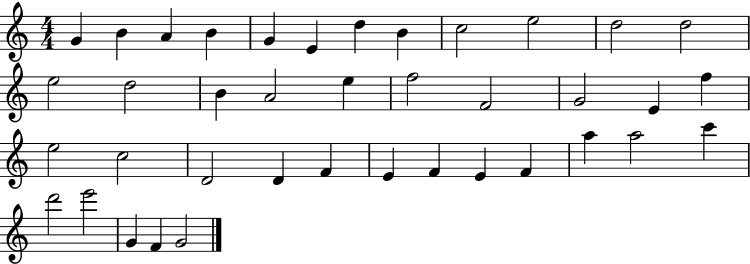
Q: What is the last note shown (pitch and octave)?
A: G4